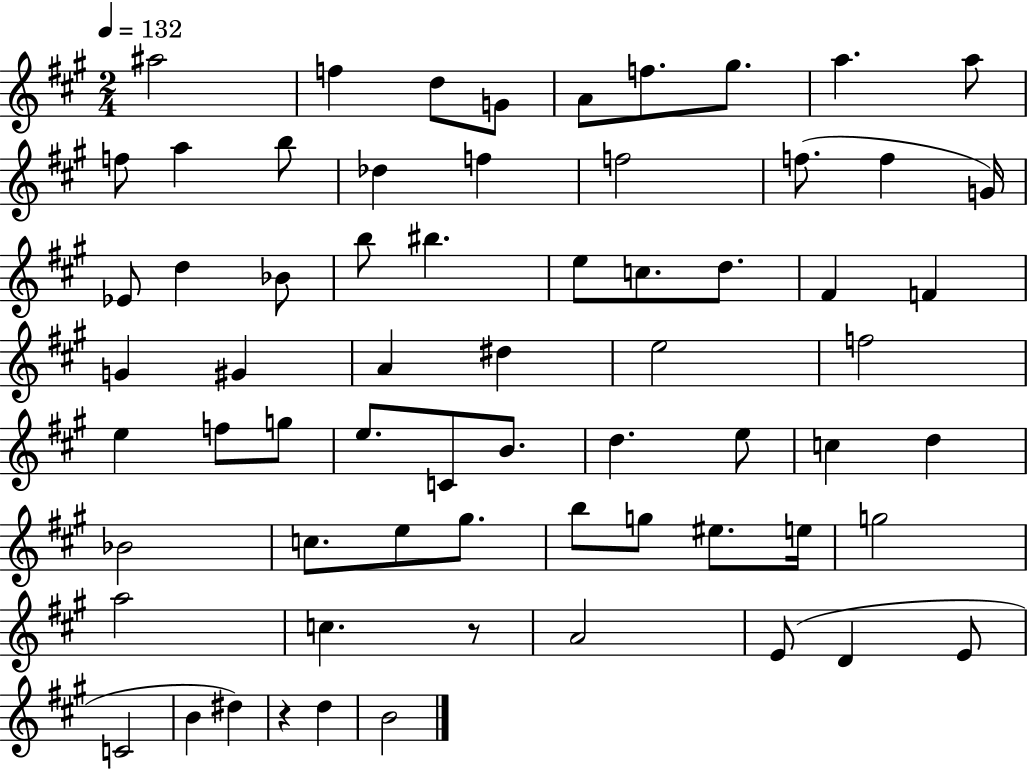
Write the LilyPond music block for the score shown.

{
  \clef treble
  \numericTimeSignature
  \time 2/4
  \key a \major
  \tempo 4 = 132
  ais''2 | f''4 d''8 g'8 | a'8 f''8. gis''8. | a''4. a''8 | \break f''8 a''4 b''8 | des''4 f''4 | f''2 | f''8.( f''4 g'16) | \break ees'8 d''4 bes'8 | b''8 bis''4. | e''8 c''8. d''8. | fis'4 f'4 | \break g'4 gis'4 | a'4 dis''4 | e''2 | f''2 | \break e''4 f''8 g''8 | e''8. c'8 b'8. | d''4. e''8 | c''4 d''4 | \break bes'2 | c''8. e''8 gis''8. | b''8 g''8 eis''8. e''16 | g''2 | \break a''2 | c''4. r8 | a'2 | e'8( d'4 e'8 | \break c'2 | b'4 dis''4) | r4 d''4 | b'2 | \break \bar "|."
}